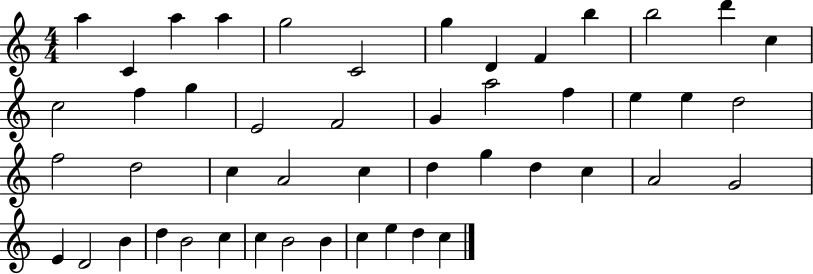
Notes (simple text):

A5/q C4/q A5/q A5/q G5/h C4/h G5/q D4/q F4/q B5/q B5/h D6/q C5/q C5/h F5/q G5/q E4/h F4/h G4/q A5/h F5/q E5/q E5/q D5/h F5/h D5/h C5/q A4/h C5/q D5/q G5/q D5/q C5/q A4/h G4/h E4/q D4/h B4/q D5/q B4/h C5/q C5/q B4/h B4/q C5/q E5/q D5/q C5/q